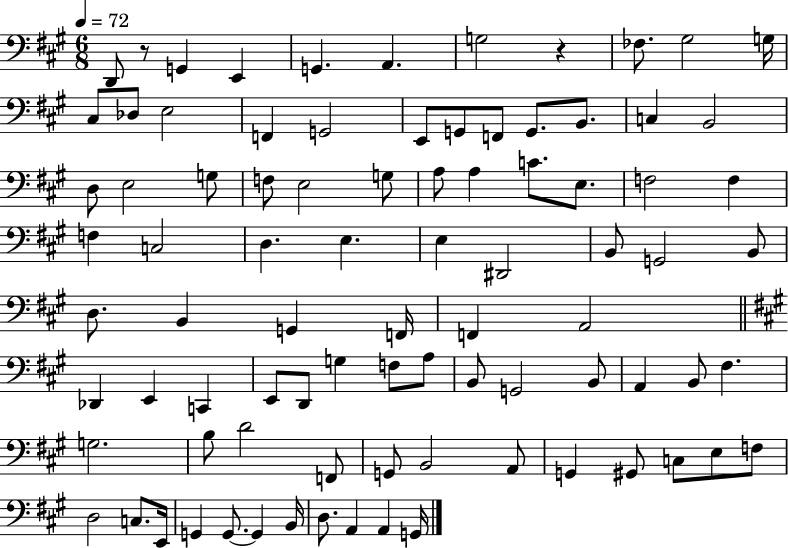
X:1
T:
M:6/8
L:1/8
Q:1/4=72
K:A clef=bass
D,, z =G,,2 E,,2 | =G,,3 A,,3 | =G,4 z2 | _F,3/2 G,4 =G,/2 |
C, _D, E,4 | =F,,2 =G,,4 | E,, =G,, =F,, =G,,3/2 B,,3/2 | =C,2 B,,4 |
D, E,4 =G, | =F, E,4 =G, | A, A,2 =C3/2 E,3/2 | =F,4 =F,2 |
=F,2 =C,4 | D,3 E,3 | E,2 ^D,,4 | B,, =G,,4 B,, |
D,3/2 B,,2 =G,,2 =F,,/2 | =F,,2 A,,4 ||
K:A clef=bass
_D,,2 E,,2 =C,,2 | E,, D,, =G,2 =F, A, | B,, =G,,4 B,, | A,,2 B,, F,3 |
=G,6 | B, D4 =F,, | =G,, B,,4 A,, | =G,,2 ^G,, =C, E, =F, |
D,4 =C,3/2 E,,/2 | =G,,2 =G,,3/2- =G,,2 B,,/2 | D,3/2 A,,2 A,,2 =G,,/2 |]